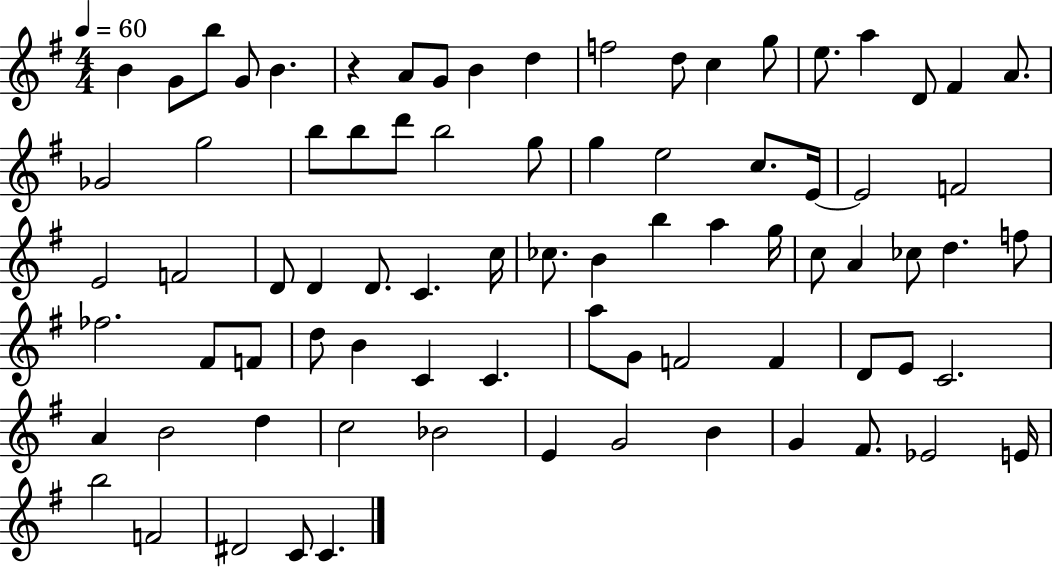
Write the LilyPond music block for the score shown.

{
  \clef treble
  \numericTimeSignature
  \time 4/4
  \key g \major
  \tempo 4 = 60
  b'4 g'8 b''8 g'8 b'4. | r4 a'8 g'8 b'4 d''4 | f''2 d''8 c''4 g''8 | e''8. a''4 d'8 fis'4 a'8. | \break ges'2 g''2 | b''8 b''8 d'''8 b''2 g''8 | g''4 e''2 c''8. e'16~ | e'2 f'2 | \break e'2 f'2 | d'8 d'4 d'8. c'4. c''16 | ces''8. b'4 b''4 a''4 g''16 | c''8 a'4 ces''8 d''4. f''8 | \break fes''2. fis'8 f'8 | d''8 b'4 c'4 c'4. | a''8 g'8 f'2 f'4 | d'8 e'8 c'2. | \break a'4 b'2 d''4 | c''2 bes'2 | e'4 g'2 b'4 | g'4 fis'8. ees'2 e'16 | \break b''2 f'2 | dis'2 c'8 c'4. | \bar "|."
}